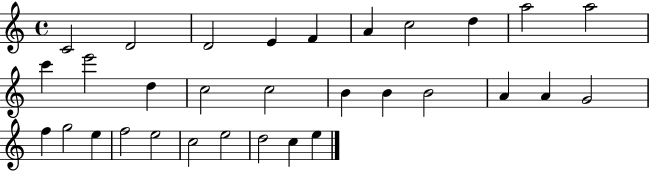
C4/h D4/h D4/h E4/q F4/q A4/q C5/h D5/q A5/h A5/h C6/q E6/h D5/q C5/h C5/h B4/q B4/q B4/h A4/q A4/q G4/h F5/q G5/h E5/q F5/h E5/h C5/h E5/h D5/h C5/q E5/q